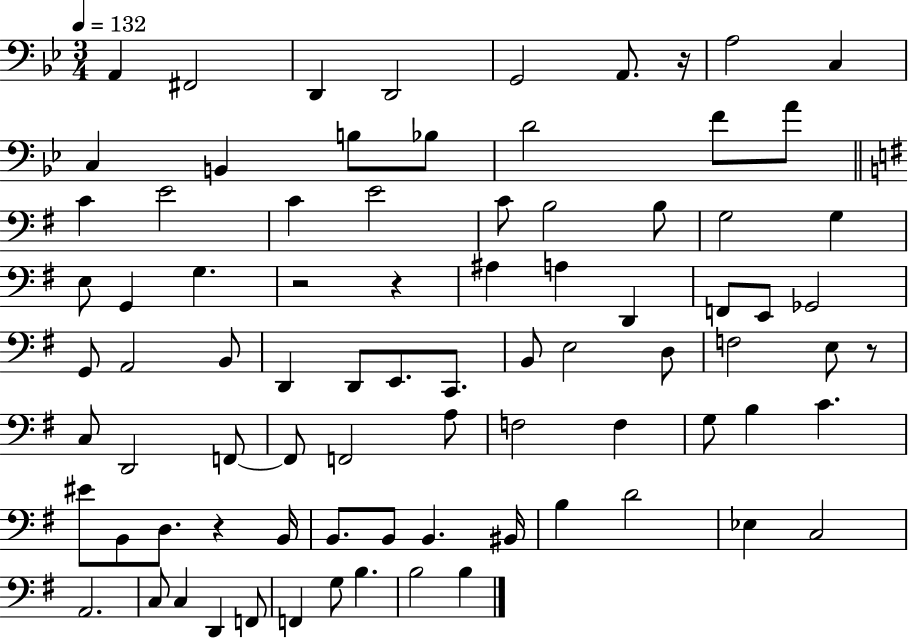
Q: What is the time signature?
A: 3/4